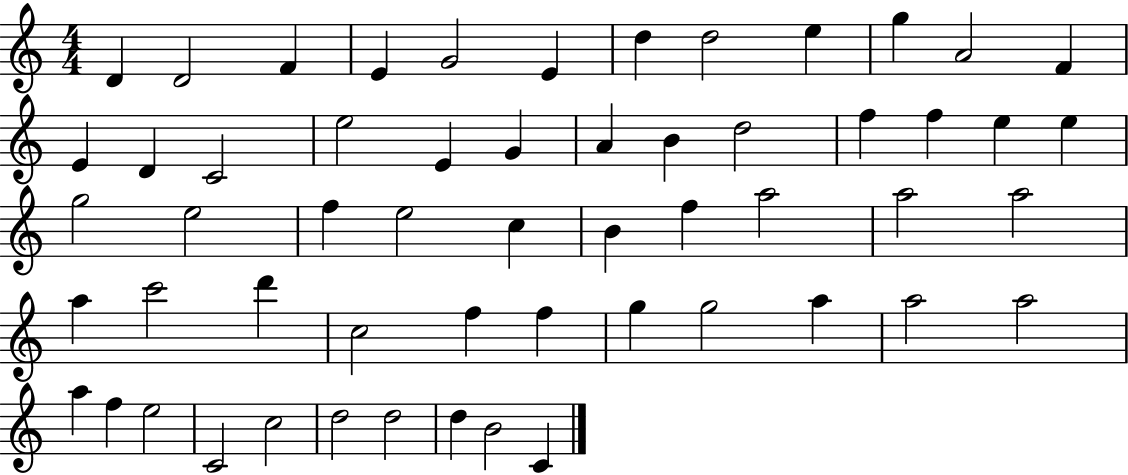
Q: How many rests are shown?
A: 0